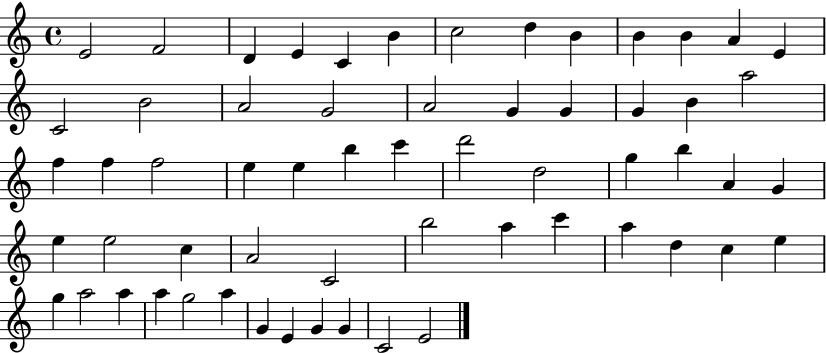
E4/h F4/h D4/q E4/q C4/q B4/q C5/h D5/q B4/q B4/q B4/q A4/q E4/q C4/h B4/h A4/h G4/h A4/h G4/q G4/q G4/q B4/q A5/h F5/q F5/q F5/h E5/q E5/q B5/q C6/q D6/h D5/h G5/q B5/q A4/q G4/q E5/q E5/h C5/q A4/h C4/h B5/h A5/q C6/q A5/q D5/q C5/q E5/q G5/q A5/h A5/q A5/q G5/h A5/q G4/q E4/q G4/q G4/q C4/h E4/h